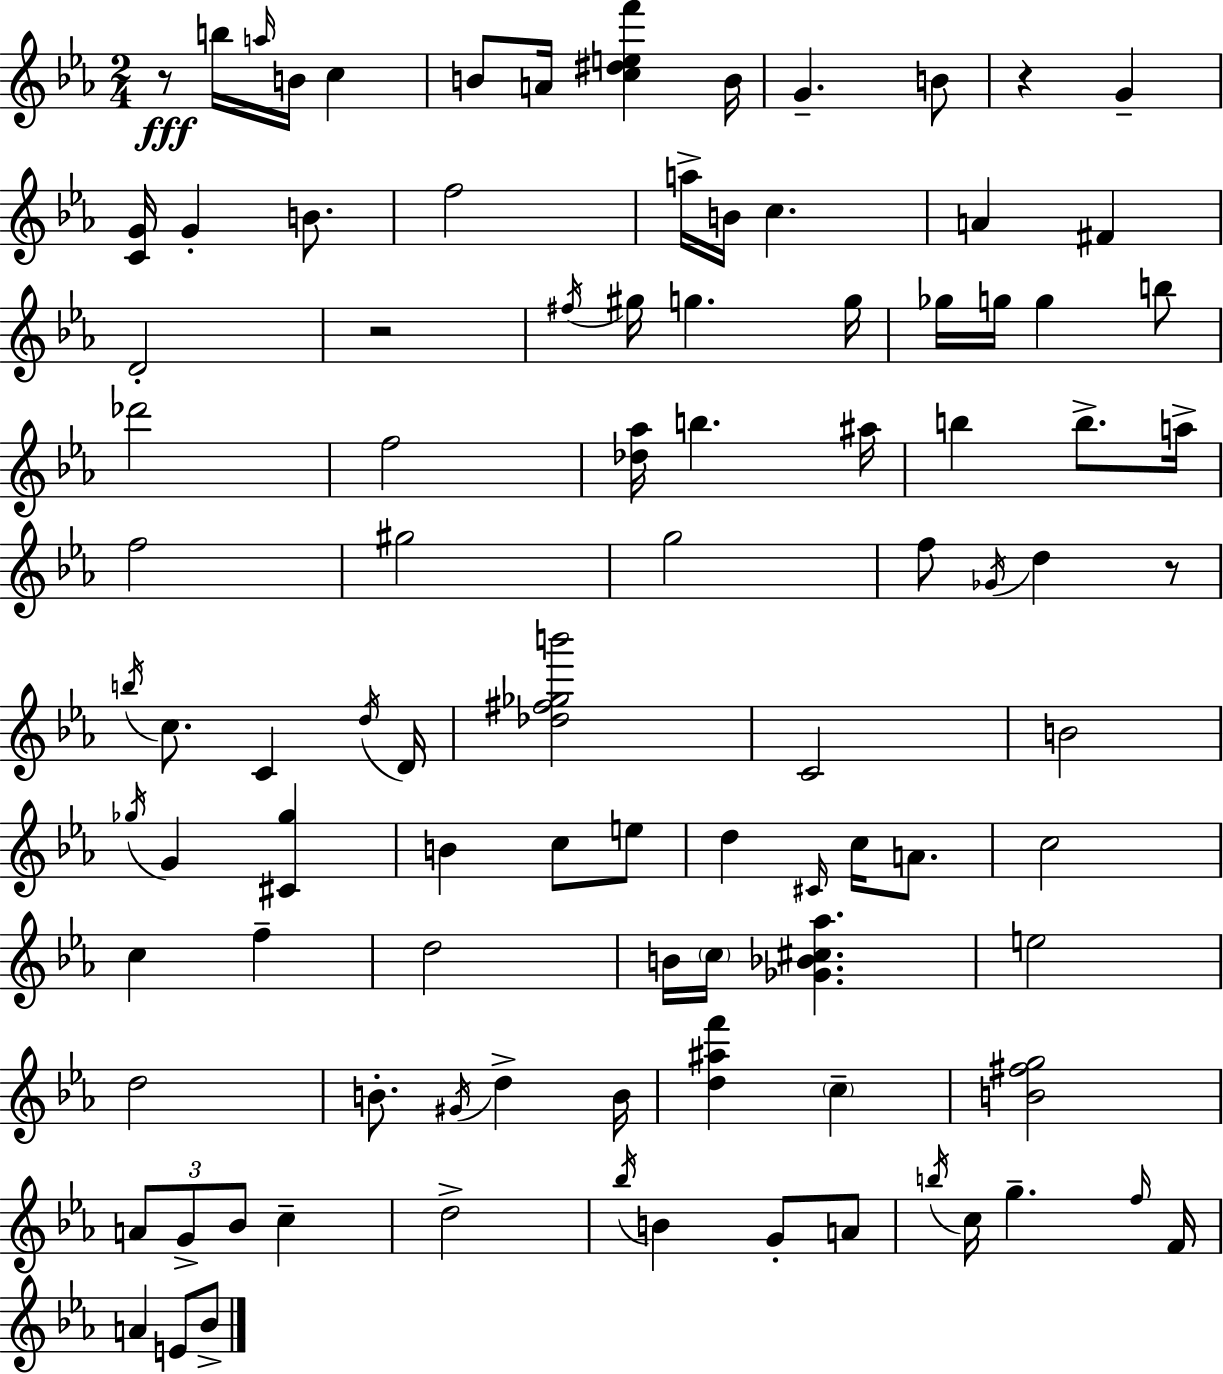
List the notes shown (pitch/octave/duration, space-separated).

R/e B5/s {A5/s} B4/s C5/q B4/e A4/s [C5,D#5,E5,F6]/q B4/s G4/q. B4/e R/q G4/q [C4,G4]/s G4/q B4/e. F5/h A5/s B4/s C5/q. A4/q F#4/q D4/h R/h {F#5/s} G#5/s G5/q. G5/s Gb5/s G5/s G5/q B5/e Db6/h F5/h [Db5,Ab5]/s B5/q. A#5/s B5/q B5/e. A5/s F5/h G#5/h G5/h F5/e {Gb4/s} D5/q R/e {B5/s} C5/e. C4/q {D5/s} D4/s [Db5,F#5,Gb5,B6]/h C4/h B4/h {Gb5/s} G4/q [C#4,Gb5]/q B4/q C5/e E5/e D5/q {C#4/s} C5/s A4/e. C5/h C5/q F5/q D5/h B4/s C5/s [Gb4,Bb4,C#5,Ab5]/q. E5/h D5/h B4/e. {G#4/s} D5/q B4/s [D5,A#5,F6]/q C5/q [B4,F#5,G5]/h 3(A4/e G4/e Bb4/e) C5/q D5/h {Bb5/s} B4/q G4/e A4/e {B5/s} C5/s G5/q. {F5/s} F4/s A4/q E4/e Bb4/e